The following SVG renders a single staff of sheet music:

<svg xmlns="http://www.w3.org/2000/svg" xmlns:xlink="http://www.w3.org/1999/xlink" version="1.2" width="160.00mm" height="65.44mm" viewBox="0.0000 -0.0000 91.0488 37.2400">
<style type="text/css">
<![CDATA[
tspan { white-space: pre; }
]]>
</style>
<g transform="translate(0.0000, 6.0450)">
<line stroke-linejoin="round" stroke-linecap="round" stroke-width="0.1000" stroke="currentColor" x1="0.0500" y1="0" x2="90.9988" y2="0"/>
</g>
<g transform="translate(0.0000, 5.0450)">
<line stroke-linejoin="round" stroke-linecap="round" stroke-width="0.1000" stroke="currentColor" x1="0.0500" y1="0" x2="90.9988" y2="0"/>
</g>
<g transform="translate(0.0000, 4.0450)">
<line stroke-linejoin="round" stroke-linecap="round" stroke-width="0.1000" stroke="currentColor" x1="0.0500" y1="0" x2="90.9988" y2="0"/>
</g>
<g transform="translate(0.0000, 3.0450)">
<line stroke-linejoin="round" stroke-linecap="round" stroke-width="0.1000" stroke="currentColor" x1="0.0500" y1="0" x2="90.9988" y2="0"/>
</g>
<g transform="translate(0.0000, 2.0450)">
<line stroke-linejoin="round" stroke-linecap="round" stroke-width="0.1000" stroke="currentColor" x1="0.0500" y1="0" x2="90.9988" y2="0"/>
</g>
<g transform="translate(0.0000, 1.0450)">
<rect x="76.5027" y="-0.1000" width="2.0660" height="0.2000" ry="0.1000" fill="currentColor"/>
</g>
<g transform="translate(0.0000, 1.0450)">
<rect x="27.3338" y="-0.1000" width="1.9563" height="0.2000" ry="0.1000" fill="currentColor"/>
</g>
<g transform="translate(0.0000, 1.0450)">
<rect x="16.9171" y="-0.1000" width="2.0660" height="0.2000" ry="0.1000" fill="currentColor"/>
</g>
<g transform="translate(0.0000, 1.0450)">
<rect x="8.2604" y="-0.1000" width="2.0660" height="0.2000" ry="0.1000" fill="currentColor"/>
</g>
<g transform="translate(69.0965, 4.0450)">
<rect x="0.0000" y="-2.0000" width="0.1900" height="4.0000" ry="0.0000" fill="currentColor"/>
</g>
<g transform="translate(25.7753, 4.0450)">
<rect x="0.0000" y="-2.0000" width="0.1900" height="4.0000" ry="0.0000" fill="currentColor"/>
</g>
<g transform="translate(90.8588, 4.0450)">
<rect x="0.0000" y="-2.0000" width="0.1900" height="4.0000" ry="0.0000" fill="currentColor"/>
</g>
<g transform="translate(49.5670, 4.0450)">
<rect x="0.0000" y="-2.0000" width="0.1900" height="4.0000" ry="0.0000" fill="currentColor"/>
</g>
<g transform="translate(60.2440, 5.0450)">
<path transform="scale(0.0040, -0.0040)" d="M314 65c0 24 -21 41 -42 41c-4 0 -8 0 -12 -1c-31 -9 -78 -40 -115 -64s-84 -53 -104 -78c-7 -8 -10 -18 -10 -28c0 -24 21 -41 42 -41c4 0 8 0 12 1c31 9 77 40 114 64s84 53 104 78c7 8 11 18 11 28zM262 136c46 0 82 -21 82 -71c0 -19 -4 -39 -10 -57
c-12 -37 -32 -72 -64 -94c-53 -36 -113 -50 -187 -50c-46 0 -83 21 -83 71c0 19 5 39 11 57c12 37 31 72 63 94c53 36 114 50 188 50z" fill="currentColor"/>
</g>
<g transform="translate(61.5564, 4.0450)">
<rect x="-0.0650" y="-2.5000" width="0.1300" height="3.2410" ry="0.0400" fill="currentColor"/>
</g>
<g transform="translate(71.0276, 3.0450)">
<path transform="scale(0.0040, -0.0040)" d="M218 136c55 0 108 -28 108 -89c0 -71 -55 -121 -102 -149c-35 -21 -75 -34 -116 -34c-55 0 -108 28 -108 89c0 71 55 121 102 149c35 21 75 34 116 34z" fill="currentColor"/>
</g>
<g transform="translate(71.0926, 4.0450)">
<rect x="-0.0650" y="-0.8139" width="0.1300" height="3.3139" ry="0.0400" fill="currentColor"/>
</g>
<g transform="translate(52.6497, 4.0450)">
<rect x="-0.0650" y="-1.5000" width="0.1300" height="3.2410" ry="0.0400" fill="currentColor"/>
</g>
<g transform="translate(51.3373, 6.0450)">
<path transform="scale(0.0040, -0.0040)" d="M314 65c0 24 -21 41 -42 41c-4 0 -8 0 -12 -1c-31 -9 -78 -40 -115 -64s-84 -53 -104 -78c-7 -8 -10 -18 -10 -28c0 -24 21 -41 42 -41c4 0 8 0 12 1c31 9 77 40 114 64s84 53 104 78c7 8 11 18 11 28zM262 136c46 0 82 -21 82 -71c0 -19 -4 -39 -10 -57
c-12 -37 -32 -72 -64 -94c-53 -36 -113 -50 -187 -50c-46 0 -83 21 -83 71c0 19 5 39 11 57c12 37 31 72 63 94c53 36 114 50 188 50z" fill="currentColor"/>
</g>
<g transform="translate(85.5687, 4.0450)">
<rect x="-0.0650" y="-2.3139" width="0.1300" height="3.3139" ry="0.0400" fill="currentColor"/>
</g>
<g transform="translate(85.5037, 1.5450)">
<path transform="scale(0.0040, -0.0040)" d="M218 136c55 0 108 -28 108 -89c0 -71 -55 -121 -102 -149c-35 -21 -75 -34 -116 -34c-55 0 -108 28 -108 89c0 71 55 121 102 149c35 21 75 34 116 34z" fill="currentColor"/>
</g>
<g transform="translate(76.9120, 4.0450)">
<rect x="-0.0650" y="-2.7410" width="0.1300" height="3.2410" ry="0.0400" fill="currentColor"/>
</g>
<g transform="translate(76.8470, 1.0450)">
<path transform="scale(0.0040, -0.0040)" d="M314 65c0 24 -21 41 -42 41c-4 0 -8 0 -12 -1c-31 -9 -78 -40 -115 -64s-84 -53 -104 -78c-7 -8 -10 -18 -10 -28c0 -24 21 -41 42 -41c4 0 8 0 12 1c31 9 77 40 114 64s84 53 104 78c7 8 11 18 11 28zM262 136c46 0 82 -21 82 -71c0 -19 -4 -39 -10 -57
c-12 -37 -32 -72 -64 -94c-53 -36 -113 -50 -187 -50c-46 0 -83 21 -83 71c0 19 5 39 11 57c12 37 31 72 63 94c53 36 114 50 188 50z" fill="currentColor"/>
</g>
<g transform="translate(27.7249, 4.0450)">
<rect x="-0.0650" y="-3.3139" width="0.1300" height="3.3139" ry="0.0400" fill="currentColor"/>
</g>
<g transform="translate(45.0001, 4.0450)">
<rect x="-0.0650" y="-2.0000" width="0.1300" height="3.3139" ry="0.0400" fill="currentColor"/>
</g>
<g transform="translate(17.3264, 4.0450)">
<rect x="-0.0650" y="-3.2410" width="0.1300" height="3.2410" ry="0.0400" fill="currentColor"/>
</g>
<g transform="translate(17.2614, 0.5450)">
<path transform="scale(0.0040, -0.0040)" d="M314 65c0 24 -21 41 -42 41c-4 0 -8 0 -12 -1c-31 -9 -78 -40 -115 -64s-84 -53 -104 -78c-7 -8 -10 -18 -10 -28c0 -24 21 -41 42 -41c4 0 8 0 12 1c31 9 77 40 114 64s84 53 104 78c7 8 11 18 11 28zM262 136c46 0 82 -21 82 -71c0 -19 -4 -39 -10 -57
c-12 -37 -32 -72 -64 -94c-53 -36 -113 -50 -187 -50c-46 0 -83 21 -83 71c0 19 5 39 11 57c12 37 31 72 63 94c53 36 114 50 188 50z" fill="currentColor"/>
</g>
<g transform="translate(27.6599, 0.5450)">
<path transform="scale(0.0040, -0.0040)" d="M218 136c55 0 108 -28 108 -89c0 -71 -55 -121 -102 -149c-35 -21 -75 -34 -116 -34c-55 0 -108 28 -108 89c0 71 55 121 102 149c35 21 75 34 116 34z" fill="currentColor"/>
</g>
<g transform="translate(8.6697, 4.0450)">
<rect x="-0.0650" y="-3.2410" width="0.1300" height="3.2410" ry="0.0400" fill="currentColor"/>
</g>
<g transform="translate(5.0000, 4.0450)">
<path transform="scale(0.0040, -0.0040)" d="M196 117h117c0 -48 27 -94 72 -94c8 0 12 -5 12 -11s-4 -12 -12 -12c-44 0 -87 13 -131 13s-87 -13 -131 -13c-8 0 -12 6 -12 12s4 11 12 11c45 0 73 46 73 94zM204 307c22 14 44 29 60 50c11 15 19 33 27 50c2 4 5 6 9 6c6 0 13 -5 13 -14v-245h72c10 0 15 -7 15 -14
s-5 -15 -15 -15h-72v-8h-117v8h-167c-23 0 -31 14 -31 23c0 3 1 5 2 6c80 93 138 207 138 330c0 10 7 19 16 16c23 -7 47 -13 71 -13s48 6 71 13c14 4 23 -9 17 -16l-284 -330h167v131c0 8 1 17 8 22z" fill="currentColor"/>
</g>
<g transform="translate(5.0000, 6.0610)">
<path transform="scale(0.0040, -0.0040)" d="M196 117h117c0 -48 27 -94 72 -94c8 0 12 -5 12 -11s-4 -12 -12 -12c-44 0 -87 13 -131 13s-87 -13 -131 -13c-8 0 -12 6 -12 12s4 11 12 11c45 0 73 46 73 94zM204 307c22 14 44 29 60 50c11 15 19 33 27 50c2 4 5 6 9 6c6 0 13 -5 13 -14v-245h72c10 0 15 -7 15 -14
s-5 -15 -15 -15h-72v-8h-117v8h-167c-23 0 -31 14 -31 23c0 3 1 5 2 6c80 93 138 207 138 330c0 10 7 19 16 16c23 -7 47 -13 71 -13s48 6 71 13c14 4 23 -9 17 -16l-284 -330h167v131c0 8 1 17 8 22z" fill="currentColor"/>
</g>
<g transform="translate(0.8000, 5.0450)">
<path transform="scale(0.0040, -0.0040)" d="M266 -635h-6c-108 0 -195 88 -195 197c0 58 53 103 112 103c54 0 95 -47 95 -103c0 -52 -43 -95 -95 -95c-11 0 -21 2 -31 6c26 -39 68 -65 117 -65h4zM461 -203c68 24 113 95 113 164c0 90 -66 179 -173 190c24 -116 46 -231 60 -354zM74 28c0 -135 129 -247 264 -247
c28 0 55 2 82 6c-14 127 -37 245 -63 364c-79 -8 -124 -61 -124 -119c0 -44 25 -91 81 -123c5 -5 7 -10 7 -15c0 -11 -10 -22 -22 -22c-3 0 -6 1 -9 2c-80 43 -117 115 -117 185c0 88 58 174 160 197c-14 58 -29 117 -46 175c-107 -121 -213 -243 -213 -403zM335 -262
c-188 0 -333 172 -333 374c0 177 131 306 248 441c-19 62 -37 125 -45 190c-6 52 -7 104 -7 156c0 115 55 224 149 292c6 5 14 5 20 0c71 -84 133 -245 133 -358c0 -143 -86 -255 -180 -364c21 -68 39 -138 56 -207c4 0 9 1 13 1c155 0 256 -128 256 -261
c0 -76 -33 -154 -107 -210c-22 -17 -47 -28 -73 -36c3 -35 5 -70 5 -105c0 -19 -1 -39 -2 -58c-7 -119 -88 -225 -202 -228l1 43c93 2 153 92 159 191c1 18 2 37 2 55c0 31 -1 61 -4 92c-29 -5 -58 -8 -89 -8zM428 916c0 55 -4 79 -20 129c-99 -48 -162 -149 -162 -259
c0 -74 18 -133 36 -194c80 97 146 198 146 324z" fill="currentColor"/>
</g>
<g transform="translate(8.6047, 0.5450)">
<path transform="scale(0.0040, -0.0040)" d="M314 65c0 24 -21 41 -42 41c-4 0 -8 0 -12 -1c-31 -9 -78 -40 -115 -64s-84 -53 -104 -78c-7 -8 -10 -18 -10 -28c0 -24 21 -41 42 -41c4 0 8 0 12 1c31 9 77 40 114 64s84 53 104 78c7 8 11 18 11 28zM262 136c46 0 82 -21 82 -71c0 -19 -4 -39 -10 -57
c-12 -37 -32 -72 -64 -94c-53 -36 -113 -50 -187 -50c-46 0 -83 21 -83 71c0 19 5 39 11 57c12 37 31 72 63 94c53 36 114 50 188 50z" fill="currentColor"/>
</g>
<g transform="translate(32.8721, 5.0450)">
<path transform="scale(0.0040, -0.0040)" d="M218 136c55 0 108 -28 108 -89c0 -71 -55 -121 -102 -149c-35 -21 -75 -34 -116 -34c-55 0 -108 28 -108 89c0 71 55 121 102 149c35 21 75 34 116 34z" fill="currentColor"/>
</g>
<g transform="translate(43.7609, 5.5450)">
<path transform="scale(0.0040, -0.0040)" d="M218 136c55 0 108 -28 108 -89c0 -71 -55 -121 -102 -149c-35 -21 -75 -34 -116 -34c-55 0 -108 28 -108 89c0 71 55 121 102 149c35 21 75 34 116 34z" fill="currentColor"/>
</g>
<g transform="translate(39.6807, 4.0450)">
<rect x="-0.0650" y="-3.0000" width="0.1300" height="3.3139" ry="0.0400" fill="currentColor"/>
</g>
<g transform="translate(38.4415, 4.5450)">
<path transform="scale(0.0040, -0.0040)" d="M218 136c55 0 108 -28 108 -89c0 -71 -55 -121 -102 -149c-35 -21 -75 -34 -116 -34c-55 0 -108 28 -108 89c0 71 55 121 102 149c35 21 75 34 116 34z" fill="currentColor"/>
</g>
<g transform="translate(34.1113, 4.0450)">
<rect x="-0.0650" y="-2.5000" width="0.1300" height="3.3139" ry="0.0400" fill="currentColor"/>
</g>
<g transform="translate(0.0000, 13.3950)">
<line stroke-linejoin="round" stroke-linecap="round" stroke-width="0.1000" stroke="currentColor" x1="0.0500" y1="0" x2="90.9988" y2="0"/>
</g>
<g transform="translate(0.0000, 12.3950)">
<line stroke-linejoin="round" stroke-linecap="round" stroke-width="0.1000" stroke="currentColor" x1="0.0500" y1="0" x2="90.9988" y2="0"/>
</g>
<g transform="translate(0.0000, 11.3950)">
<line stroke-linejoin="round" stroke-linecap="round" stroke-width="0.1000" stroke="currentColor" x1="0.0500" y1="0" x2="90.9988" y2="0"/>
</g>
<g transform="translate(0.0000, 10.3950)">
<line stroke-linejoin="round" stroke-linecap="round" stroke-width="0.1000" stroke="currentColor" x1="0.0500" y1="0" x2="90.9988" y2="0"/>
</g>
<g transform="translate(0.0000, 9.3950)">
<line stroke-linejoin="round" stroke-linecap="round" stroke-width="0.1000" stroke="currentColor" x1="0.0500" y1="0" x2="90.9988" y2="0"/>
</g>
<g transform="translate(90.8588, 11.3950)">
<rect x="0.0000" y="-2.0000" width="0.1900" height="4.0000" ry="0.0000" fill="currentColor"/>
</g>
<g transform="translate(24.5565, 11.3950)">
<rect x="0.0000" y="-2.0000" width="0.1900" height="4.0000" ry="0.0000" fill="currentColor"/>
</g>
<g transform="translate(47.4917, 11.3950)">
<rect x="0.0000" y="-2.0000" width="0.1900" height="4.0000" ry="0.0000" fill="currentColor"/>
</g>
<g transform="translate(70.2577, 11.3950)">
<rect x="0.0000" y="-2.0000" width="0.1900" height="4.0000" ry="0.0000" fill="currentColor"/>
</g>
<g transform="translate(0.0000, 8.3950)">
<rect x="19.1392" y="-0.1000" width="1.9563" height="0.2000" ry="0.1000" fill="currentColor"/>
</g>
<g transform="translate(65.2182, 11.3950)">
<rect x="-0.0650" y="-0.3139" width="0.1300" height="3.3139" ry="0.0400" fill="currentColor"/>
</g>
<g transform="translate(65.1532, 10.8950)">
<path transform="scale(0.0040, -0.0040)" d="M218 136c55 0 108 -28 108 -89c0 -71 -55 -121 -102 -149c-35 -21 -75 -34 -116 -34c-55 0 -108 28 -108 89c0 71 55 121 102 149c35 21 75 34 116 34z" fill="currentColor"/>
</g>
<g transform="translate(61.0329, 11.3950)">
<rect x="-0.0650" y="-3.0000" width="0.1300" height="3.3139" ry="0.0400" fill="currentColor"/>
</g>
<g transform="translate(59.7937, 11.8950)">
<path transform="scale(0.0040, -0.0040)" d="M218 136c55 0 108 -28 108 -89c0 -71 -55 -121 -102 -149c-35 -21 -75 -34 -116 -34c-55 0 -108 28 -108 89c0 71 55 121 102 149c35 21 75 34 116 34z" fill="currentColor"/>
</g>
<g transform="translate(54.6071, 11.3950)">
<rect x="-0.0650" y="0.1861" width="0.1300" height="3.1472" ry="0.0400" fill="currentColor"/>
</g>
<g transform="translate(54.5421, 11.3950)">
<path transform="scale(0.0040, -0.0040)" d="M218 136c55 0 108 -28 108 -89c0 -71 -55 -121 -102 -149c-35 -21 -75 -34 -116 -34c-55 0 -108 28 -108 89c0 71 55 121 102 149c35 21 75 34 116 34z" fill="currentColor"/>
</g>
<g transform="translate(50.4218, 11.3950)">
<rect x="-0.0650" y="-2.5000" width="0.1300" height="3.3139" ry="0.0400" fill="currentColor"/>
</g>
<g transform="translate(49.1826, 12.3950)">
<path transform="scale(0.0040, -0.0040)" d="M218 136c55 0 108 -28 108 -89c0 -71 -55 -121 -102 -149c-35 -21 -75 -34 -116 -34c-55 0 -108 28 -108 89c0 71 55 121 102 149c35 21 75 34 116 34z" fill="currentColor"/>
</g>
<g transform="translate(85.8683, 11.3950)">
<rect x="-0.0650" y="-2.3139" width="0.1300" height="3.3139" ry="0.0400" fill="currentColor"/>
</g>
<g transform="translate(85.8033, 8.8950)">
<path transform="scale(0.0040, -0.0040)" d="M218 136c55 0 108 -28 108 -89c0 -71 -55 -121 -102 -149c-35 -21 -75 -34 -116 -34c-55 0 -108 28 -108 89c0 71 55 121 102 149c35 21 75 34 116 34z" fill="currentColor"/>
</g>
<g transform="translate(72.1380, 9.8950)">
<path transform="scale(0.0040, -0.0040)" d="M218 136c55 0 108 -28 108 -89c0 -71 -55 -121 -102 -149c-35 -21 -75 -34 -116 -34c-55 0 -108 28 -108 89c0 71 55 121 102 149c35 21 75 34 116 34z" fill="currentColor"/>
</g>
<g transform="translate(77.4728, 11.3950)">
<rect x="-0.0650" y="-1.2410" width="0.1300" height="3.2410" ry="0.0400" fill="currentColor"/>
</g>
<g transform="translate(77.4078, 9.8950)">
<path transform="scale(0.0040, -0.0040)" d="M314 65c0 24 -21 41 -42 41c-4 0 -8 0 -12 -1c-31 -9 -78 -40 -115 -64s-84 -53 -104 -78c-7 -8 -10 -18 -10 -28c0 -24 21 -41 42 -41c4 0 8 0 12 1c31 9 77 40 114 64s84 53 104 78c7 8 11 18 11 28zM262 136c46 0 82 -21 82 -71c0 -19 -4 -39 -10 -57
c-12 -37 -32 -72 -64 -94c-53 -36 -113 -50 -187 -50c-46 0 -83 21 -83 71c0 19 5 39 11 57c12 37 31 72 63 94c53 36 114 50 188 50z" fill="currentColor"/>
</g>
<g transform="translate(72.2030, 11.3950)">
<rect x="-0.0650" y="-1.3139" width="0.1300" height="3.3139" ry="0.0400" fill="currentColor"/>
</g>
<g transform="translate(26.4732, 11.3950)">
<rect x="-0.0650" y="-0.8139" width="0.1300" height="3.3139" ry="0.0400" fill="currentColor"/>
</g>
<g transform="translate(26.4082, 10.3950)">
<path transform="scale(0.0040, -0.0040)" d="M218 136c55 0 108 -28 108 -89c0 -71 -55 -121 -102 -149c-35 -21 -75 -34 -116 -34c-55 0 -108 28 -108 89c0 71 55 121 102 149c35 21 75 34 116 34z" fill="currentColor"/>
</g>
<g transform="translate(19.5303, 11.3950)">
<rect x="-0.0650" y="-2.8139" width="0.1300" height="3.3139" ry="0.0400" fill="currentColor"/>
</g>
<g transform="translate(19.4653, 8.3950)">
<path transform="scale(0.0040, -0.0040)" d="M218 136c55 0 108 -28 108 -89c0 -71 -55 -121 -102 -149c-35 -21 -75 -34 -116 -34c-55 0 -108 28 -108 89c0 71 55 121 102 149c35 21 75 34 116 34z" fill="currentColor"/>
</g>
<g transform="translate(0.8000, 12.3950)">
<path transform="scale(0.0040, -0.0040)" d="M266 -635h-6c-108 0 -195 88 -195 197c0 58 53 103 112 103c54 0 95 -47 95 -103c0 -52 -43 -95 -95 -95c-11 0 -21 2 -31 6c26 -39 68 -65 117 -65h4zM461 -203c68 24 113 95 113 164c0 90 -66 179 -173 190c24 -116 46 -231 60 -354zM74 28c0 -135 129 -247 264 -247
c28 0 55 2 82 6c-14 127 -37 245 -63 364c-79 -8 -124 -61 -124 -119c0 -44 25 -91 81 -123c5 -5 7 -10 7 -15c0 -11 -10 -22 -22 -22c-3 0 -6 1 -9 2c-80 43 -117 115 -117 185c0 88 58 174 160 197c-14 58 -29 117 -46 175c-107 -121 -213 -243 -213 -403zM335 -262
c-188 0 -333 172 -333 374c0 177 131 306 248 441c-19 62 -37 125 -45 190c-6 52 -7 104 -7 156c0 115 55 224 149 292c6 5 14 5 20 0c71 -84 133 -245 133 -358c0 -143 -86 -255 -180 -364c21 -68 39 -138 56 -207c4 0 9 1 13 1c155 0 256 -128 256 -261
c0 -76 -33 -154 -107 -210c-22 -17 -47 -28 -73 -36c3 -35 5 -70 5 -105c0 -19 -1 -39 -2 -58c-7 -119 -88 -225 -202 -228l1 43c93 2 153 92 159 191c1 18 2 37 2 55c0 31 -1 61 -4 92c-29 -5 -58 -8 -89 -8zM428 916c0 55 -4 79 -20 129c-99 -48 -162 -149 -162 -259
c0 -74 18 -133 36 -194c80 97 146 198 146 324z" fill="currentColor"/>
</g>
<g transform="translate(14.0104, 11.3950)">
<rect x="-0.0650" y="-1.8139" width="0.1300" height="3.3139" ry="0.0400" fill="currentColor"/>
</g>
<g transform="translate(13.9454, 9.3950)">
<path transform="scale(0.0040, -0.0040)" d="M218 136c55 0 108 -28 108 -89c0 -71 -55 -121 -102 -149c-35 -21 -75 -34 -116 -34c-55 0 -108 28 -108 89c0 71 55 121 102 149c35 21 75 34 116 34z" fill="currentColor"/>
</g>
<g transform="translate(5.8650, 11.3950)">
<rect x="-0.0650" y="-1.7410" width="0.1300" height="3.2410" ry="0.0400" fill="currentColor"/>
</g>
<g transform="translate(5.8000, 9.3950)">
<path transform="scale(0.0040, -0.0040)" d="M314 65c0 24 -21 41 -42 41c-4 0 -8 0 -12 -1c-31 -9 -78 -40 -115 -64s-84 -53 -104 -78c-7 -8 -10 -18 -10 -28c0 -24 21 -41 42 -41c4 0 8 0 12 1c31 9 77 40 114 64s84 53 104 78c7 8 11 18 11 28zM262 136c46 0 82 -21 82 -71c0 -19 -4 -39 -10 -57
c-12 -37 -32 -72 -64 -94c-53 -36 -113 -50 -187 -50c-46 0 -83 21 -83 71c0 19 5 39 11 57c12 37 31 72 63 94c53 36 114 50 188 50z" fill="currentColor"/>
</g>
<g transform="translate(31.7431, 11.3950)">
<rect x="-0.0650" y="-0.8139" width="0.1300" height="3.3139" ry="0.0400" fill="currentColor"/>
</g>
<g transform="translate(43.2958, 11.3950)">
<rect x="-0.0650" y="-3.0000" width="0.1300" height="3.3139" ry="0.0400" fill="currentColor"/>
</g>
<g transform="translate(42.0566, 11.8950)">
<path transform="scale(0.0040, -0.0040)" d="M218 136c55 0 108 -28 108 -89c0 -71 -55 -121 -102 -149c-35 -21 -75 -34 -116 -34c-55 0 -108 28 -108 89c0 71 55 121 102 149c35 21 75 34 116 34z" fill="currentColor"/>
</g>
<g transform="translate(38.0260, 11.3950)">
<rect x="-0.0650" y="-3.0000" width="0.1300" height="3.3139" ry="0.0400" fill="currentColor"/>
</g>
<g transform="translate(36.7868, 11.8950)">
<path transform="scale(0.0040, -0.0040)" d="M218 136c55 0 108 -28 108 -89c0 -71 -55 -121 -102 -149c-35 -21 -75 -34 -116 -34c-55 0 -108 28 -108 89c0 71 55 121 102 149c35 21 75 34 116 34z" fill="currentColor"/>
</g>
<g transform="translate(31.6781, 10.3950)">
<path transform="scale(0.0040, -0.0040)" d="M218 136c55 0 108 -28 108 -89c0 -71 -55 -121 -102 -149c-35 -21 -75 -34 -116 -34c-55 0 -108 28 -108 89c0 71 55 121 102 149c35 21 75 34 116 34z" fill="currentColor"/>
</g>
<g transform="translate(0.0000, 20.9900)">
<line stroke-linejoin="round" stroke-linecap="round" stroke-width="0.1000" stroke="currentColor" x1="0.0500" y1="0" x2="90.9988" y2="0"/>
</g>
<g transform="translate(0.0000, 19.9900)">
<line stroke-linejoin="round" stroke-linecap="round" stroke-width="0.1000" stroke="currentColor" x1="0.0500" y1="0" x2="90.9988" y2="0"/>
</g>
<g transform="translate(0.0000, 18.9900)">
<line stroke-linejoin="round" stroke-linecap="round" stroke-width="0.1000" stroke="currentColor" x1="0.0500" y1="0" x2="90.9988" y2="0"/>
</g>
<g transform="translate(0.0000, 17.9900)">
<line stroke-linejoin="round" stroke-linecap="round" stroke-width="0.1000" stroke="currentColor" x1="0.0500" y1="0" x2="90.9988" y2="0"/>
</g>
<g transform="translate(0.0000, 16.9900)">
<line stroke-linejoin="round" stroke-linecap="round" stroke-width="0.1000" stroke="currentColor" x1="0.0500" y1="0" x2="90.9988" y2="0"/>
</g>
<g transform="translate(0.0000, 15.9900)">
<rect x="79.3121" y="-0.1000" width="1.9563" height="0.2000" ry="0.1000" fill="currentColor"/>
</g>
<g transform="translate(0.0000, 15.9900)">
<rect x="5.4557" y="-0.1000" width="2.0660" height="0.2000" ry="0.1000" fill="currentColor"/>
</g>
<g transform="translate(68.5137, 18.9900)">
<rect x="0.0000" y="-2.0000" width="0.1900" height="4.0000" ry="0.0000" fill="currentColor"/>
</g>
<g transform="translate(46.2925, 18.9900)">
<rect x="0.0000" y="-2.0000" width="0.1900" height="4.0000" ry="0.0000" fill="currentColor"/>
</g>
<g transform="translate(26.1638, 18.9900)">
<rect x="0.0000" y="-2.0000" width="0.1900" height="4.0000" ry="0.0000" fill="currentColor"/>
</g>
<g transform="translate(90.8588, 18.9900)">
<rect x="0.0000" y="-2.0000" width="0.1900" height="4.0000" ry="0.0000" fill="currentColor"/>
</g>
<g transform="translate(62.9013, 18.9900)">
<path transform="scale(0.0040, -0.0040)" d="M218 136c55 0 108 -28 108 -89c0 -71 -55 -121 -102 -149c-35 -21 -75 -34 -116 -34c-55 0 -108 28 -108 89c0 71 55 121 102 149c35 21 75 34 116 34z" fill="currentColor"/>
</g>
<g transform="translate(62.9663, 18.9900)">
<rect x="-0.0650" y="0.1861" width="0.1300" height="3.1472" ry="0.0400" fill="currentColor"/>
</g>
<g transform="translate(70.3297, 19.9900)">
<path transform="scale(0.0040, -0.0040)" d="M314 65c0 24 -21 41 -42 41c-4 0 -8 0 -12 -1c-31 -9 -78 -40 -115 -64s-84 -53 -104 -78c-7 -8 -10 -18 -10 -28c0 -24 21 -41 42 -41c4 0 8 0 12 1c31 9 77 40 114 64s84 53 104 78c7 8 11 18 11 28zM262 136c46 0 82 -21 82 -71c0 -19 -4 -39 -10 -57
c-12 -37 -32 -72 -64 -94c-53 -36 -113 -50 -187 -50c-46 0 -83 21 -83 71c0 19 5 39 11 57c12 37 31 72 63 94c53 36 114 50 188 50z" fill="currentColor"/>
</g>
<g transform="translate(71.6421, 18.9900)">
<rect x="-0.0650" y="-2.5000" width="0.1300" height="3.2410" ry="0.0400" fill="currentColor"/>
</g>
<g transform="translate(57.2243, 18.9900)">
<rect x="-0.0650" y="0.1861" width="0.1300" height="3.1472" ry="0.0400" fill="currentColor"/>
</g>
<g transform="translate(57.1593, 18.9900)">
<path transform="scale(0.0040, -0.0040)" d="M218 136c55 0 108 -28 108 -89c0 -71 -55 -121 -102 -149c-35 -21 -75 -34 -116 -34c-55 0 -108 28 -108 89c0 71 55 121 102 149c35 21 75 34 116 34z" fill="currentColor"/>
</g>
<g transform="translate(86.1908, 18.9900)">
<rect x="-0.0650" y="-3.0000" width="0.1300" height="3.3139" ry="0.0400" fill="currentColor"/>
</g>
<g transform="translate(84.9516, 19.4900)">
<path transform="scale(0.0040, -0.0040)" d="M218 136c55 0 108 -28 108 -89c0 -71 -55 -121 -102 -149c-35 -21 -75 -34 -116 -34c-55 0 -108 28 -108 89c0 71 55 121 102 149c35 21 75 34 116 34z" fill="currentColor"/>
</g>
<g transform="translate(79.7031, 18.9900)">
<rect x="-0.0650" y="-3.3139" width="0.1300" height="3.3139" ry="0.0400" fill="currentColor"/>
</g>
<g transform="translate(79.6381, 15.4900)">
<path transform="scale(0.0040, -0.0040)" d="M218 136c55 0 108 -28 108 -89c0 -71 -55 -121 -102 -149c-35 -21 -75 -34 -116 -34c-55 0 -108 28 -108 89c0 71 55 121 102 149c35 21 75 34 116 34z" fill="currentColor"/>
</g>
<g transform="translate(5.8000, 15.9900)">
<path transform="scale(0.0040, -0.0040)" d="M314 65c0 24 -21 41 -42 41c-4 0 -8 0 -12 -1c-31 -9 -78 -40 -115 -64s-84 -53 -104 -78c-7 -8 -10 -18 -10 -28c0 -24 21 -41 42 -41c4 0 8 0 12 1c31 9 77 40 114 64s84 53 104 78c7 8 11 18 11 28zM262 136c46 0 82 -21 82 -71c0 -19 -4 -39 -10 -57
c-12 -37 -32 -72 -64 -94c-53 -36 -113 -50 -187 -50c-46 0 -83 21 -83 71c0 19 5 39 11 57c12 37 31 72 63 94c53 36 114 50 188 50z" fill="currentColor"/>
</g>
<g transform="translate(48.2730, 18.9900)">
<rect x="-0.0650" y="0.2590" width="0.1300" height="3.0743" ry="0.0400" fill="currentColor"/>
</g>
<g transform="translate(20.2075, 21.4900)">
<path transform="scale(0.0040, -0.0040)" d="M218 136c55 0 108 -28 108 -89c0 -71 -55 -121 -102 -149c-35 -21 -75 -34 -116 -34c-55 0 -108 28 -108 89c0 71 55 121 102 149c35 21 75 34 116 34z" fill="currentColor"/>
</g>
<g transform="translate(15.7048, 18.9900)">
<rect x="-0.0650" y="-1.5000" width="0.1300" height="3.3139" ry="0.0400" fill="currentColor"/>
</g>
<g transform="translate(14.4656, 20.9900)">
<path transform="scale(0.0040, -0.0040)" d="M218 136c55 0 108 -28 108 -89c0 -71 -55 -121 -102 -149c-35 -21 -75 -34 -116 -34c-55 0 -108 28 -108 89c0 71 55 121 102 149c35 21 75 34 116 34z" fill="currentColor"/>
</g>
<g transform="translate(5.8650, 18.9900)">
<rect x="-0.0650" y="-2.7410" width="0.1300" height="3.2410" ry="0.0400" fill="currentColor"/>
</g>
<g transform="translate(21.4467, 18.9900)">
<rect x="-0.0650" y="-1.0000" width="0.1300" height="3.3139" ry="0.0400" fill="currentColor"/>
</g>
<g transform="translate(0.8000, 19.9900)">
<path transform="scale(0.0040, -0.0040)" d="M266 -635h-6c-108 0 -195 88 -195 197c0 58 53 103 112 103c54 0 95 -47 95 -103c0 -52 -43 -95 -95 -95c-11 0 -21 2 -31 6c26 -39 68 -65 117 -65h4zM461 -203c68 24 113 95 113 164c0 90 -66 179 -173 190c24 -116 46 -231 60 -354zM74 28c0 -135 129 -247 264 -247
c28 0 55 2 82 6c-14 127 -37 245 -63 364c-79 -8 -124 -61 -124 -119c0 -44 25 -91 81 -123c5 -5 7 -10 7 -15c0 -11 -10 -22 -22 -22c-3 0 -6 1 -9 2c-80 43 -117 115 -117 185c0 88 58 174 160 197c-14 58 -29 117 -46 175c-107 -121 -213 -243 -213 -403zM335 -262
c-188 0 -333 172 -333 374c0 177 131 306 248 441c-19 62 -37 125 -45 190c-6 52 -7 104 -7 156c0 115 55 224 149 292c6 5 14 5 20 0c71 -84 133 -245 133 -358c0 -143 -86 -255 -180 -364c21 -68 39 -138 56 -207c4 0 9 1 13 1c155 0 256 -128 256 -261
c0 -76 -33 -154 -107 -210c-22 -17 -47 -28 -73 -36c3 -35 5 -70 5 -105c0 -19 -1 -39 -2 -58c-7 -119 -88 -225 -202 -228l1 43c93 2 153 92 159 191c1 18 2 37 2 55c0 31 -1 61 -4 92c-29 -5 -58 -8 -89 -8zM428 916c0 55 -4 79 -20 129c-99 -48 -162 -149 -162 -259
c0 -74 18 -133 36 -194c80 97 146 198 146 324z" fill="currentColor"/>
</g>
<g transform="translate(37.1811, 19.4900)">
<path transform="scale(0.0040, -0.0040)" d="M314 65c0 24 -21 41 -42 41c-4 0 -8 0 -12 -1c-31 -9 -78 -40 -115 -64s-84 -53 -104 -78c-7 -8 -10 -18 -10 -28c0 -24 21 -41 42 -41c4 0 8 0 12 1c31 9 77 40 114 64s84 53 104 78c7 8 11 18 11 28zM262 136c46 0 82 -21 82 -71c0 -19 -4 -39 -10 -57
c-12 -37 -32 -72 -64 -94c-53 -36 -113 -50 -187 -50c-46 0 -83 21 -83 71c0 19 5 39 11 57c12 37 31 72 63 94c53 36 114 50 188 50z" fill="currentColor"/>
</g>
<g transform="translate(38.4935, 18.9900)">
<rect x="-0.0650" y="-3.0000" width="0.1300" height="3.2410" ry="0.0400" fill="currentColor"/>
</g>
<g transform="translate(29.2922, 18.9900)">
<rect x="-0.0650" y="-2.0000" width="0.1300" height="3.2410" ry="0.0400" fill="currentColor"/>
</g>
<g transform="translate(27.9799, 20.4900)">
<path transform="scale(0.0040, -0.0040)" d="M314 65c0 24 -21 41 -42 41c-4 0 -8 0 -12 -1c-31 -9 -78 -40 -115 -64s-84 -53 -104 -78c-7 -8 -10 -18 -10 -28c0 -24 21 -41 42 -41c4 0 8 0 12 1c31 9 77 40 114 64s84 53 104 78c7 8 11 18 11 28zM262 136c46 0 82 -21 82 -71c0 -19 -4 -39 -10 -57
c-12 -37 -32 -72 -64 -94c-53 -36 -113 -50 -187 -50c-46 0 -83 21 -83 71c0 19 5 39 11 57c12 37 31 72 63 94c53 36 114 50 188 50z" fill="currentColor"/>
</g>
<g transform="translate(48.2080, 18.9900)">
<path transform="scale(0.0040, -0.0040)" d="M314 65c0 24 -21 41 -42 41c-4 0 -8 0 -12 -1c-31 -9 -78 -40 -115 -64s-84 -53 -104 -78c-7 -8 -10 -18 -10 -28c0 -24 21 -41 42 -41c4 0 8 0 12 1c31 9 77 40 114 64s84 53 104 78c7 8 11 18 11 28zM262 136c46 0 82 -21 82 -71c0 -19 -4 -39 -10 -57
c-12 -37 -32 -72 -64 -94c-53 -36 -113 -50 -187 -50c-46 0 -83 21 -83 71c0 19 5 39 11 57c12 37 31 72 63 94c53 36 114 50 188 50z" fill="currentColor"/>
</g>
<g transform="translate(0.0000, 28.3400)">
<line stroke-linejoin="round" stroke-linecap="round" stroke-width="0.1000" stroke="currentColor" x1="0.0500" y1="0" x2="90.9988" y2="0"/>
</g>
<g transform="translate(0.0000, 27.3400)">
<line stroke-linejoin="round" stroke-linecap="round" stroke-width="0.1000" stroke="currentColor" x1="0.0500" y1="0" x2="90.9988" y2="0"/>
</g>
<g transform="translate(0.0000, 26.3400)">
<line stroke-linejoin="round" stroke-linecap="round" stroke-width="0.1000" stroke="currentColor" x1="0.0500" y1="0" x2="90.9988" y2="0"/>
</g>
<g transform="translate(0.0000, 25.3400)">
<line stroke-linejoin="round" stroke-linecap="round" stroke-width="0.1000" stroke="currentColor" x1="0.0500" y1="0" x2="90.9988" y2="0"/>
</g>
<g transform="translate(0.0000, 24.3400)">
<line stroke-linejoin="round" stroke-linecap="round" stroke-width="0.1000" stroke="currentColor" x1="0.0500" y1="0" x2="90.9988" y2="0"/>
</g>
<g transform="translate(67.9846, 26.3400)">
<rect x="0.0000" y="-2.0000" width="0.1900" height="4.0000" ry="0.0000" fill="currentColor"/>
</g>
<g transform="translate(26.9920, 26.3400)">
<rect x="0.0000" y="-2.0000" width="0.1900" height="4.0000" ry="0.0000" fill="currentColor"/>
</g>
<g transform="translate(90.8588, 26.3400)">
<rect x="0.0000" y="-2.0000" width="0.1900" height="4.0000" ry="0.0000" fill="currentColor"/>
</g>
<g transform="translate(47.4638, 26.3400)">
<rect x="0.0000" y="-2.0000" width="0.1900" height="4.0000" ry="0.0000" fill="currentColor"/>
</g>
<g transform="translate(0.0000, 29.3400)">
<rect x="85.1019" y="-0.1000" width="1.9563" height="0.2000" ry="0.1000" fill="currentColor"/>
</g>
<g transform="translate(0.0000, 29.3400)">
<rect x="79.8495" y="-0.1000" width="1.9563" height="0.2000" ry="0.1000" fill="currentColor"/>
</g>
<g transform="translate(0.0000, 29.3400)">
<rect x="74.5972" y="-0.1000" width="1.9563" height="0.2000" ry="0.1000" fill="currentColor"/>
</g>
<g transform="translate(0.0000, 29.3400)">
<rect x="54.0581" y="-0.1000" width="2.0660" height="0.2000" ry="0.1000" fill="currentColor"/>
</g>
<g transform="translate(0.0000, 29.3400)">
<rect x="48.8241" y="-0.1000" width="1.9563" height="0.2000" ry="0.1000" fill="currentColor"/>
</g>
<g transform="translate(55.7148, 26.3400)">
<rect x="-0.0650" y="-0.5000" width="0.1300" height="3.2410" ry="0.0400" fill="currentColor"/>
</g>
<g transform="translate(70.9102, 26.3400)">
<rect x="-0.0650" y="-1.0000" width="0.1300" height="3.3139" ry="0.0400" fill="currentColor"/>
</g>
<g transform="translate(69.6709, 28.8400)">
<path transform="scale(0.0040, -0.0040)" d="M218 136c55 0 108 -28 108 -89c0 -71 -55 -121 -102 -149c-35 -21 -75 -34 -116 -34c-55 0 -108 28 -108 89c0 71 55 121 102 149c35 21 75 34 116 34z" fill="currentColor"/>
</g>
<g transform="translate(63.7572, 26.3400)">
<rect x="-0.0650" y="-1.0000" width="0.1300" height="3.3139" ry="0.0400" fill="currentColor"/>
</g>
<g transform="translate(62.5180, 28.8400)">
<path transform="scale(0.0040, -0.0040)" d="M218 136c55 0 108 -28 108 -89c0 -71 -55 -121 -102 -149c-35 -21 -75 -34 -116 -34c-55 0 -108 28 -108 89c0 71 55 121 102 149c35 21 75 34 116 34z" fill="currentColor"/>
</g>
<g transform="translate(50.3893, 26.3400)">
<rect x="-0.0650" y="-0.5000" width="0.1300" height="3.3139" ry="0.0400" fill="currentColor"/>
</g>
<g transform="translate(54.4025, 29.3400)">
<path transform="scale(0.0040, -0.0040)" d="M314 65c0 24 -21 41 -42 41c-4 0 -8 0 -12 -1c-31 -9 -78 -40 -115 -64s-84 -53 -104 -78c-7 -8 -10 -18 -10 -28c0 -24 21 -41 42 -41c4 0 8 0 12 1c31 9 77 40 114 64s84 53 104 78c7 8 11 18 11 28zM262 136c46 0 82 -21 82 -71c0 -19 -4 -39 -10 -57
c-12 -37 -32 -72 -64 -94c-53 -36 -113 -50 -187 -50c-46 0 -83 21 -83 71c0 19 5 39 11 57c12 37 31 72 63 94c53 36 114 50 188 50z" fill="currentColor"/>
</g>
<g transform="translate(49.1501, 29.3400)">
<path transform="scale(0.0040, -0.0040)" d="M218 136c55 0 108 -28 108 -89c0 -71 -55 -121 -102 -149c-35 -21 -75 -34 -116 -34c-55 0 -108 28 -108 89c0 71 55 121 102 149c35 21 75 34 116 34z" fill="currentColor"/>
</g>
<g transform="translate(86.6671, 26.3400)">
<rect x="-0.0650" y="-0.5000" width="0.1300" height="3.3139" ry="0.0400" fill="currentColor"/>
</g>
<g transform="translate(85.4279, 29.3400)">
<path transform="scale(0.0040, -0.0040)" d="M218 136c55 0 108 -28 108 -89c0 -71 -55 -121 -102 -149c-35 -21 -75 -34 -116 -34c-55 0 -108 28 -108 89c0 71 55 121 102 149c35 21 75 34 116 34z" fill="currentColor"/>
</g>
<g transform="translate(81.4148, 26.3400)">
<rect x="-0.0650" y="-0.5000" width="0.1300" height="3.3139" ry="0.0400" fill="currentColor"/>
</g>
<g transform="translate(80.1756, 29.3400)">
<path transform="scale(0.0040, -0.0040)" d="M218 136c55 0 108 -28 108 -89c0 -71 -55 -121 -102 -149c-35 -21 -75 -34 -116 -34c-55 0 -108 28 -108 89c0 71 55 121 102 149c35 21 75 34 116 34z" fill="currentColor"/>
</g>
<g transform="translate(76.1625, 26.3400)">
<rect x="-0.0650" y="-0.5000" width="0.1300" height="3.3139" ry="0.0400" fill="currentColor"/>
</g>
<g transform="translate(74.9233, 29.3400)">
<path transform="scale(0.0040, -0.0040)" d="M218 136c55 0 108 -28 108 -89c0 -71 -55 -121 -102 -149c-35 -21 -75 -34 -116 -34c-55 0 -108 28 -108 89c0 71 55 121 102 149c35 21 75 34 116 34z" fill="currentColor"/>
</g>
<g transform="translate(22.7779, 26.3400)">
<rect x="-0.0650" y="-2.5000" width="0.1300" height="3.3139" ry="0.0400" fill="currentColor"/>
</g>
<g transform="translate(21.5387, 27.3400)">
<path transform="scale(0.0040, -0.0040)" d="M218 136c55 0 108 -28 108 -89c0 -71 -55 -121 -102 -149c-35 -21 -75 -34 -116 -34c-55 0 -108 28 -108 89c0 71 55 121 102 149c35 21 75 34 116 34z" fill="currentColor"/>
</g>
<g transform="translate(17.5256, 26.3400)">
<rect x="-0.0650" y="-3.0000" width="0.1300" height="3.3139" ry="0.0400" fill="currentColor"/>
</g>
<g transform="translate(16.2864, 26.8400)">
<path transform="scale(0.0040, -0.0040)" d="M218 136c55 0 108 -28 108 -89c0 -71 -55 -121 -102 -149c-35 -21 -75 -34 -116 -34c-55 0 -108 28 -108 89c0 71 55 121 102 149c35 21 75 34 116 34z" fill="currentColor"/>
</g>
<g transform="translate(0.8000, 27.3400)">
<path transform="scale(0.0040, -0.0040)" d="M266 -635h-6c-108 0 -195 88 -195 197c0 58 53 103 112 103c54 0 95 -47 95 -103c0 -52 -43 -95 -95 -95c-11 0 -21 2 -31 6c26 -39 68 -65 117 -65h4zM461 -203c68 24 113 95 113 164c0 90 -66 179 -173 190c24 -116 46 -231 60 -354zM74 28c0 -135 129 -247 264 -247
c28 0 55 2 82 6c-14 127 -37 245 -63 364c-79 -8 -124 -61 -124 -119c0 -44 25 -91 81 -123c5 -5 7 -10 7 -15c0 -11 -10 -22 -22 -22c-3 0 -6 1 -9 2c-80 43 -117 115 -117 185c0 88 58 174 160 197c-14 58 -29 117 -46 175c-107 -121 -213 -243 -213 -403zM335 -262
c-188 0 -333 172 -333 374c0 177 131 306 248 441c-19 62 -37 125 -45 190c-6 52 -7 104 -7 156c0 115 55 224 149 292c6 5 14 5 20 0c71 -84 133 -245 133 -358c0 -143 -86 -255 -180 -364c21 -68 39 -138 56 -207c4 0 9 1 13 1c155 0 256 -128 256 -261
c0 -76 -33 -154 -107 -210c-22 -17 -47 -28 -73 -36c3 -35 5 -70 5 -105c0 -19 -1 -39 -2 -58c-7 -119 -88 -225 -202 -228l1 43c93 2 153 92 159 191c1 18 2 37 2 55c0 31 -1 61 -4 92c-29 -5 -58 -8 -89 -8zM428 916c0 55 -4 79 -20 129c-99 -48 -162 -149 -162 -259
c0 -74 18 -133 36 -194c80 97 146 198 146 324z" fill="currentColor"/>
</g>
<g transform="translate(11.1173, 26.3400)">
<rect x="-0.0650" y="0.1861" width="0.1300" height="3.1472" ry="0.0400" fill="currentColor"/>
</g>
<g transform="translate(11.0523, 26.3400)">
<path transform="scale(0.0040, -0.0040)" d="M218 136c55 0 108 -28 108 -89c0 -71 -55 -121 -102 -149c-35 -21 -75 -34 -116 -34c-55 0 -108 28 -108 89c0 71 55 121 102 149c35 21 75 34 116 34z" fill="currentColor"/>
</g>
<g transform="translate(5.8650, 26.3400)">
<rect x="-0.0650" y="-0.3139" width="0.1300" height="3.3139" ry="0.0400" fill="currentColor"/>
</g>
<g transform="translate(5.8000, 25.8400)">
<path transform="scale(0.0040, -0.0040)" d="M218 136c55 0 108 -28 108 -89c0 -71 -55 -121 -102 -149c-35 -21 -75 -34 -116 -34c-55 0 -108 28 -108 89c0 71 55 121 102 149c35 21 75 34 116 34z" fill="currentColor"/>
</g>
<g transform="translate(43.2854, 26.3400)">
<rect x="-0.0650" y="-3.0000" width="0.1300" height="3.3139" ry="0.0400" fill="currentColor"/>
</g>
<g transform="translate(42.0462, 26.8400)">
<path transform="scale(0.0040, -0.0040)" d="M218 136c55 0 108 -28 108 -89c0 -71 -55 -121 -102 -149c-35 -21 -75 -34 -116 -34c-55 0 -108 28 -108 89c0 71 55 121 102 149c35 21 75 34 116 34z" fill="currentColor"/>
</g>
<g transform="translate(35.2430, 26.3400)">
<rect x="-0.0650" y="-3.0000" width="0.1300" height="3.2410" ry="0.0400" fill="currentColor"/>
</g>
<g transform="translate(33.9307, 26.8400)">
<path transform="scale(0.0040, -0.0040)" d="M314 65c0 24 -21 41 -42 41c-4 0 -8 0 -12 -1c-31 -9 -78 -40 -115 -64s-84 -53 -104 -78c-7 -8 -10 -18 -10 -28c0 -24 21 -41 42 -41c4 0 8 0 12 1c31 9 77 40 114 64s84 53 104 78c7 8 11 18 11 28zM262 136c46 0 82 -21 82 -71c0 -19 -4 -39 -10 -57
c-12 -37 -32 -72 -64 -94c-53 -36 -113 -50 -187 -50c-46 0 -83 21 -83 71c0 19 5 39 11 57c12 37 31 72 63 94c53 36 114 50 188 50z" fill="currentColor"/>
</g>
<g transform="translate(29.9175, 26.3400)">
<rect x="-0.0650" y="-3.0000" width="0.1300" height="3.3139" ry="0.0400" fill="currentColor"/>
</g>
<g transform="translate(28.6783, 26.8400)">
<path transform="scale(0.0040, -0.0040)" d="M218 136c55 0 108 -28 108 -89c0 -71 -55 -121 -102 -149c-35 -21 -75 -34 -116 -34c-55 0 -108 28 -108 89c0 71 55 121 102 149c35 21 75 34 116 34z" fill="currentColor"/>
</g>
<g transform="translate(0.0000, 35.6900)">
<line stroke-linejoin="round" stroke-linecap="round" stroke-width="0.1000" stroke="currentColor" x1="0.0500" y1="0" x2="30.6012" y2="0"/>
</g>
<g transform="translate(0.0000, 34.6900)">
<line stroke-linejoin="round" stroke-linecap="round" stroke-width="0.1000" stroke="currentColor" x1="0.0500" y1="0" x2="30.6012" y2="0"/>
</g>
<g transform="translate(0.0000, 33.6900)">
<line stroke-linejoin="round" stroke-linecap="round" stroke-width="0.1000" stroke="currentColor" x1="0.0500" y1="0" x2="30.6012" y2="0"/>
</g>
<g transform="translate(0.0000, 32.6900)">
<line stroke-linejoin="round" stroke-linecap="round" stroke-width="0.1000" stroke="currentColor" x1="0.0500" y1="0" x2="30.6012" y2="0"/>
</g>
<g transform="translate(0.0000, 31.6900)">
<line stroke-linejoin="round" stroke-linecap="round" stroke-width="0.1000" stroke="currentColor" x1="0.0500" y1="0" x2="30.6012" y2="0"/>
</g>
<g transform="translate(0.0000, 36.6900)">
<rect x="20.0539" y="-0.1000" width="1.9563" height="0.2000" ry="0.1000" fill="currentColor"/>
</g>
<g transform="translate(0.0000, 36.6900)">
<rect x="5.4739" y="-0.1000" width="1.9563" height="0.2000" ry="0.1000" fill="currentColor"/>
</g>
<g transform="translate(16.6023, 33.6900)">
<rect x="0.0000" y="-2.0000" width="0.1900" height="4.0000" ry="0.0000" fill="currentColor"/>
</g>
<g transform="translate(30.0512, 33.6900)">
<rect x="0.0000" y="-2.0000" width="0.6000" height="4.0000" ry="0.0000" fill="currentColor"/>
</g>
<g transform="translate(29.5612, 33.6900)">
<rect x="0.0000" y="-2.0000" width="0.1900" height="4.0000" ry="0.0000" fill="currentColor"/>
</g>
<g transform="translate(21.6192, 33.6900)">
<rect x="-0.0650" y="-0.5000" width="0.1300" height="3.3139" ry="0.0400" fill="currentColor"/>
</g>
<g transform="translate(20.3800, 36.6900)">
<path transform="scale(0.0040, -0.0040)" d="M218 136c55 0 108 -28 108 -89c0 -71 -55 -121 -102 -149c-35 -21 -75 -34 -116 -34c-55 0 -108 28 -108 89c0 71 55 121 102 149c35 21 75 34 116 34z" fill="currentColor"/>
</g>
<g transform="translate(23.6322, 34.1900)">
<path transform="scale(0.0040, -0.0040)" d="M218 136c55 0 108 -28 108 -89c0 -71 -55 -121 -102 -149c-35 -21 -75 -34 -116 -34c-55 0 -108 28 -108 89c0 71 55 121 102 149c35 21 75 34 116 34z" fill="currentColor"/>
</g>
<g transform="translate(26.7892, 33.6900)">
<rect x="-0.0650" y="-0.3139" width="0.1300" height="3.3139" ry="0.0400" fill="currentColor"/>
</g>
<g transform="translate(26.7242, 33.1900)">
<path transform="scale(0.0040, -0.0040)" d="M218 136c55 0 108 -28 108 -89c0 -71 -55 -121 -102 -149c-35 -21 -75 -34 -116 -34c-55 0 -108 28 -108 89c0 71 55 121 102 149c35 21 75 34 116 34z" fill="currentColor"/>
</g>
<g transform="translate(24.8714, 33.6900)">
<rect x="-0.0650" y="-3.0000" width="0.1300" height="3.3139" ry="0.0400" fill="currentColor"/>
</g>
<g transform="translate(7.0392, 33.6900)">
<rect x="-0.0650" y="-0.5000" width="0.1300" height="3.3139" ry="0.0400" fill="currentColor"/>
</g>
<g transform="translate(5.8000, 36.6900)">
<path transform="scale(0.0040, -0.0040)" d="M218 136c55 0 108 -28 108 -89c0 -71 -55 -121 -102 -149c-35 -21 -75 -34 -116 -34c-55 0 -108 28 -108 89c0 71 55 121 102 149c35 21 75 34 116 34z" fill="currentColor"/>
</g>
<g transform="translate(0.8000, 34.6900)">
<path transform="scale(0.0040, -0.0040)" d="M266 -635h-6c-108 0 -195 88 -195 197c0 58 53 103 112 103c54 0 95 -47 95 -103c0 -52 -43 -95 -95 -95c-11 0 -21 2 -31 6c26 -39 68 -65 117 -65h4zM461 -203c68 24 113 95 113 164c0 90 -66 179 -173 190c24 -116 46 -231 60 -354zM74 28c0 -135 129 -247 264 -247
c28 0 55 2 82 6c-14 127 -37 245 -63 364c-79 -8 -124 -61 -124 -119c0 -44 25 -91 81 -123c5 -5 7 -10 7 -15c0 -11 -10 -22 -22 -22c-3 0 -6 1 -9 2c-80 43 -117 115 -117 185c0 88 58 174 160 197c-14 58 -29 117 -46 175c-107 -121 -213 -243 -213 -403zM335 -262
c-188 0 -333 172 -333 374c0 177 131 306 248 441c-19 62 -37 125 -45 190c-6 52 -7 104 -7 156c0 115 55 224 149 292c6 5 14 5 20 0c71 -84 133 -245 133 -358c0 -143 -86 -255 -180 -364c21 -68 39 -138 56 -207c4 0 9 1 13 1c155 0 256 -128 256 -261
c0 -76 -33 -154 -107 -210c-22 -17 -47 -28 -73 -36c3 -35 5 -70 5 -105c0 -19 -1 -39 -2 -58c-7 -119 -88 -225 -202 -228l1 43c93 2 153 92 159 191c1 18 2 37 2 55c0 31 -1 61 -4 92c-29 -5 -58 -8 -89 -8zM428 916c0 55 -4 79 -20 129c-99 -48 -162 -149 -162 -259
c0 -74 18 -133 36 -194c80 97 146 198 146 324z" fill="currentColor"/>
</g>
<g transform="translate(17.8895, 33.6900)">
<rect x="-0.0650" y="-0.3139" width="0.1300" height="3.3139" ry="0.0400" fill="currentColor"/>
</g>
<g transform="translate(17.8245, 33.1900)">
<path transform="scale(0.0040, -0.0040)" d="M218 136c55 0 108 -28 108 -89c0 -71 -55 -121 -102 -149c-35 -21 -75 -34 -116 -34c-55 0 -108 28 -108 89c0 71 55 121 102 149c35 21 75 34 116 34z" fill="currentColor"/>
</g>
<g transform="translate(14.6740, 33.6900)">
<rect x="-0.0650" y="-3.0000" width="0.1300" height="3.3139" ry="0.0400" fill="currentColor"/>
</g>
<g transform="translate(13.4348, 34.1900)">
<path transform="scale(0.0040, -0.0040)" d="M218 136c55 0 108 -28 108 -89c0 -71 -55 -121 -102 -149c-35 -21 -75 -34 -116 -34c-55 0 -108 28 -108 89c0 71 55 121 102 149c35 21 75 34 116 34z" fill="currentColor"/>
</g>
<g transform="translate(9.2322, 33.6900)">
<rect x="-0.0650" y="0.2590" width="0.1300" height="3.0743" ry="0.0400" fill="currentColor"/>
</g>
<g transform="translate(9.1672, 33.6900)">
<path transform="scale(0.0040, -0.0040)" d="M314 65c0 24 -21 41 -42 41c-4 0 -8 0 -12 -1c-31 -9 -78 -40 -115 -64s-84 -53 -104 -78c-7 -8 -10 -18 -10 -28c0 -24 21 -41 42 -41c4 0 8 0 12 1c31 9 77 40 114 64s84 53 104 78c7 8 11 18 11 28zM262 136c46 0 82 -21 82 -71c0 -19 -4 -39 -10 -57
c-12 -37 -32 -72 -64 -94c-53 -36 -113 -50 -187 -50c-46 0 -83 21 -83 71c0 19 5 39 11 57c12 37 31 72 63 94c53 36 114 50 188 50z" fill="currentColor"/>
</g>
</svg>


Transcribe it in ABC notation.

X:1
T:
M:4/4
L:1/8
K:C
b4 b4 | b2 G2 A2 F2 | E4 G4 | d2 a4 g2 |
f4 f2 a2 | d2 d2 A2 A2 | G2 B2 A2 c2 | e2 e4 g2 |
a4 E2 D2 | F4 A4 | B4 B2 B2 | G4 b2 A2 |
c2 B2 A2 G2 | A2 A4 A2 | C2 C4 D2 | D2 C2 C2 C2 |
C2 B4 A2 | c2 C2 A2 c2 |]